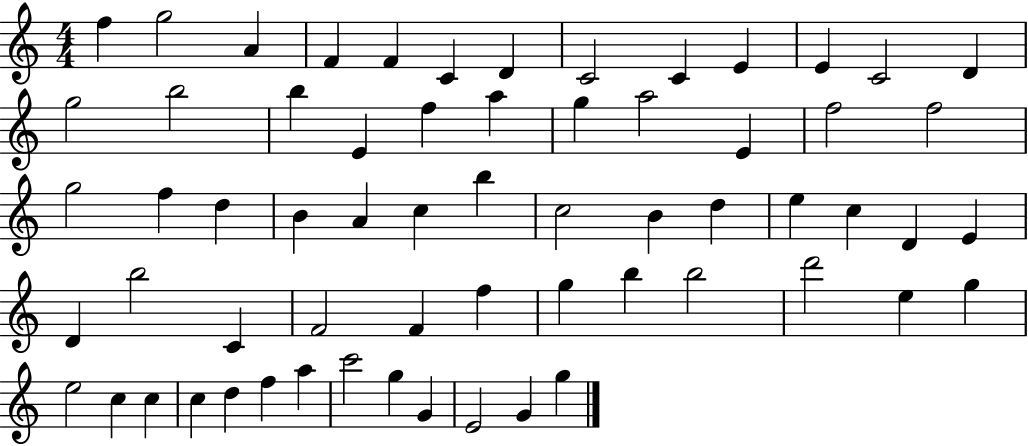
{
  \clef treble
  \numericTimeSignature
  \time 4/4
  \key c \major
  f''4 g''2 a'4 | f'4 f'4 c'4 d'4 | c'2 c'4 e'4 | e'4 c'2 d'4 | \break g''2 b''2 | b''4 e'4 f''4 a''4 | g''4 a''2 e'4 | f''2 f''2 | \break g''2 f''4 d''4 | b'4 a'4 c''4 b''4 | c''2 b'4 d''4 | e''4 c''4 d'4 e'4 | \break d'4 b''2 c'4 | f'2 f'4 f''4 | g''4 b''4 b''2 | d'''2 e''4 g''4 | \break e''2 c''4 c''4 | c''4 d''4 f''4 a''4 | c'''2 g''4 g'4 | e'2 g'4 g''4 | \break \bar "|."
}